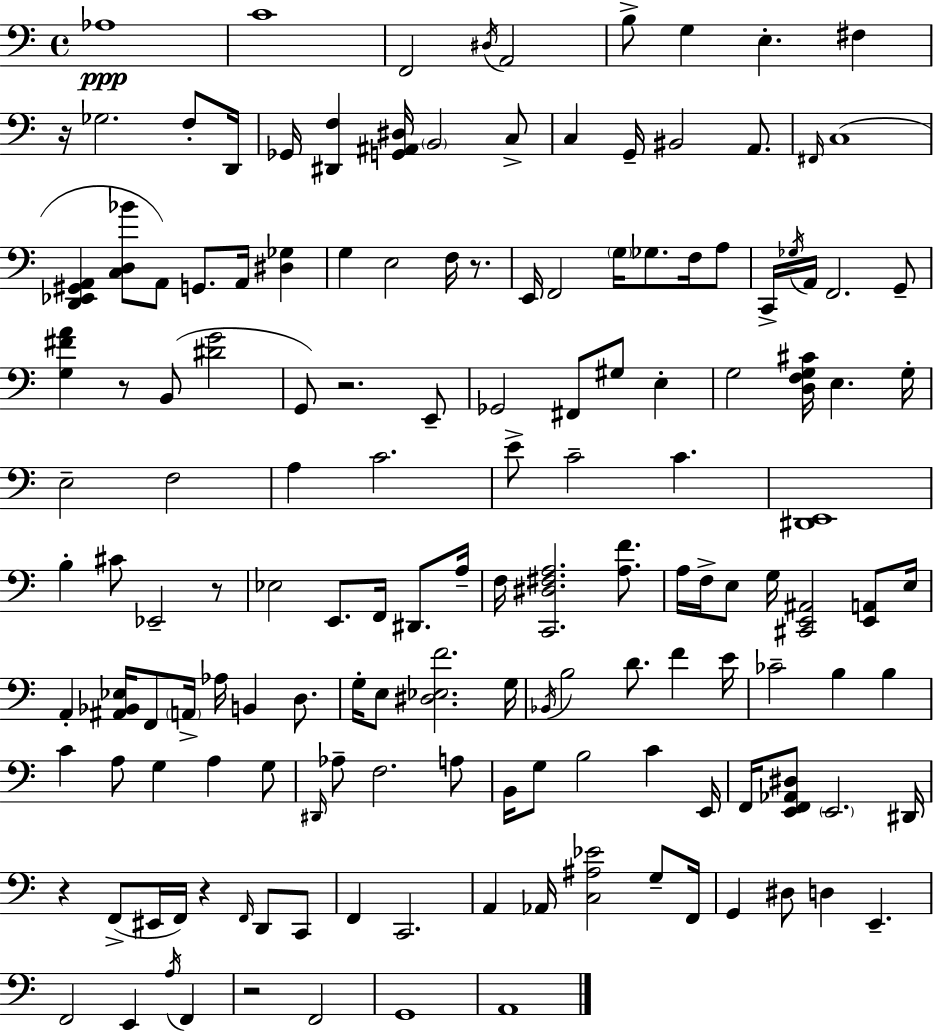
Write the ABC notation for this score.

X:1
T:
M:C
L:1/8
K:C clef=bass
!ppp!_A,8 | C8 | F,,4 {/^D,/2} A,,4 | !accent!B, G,2 .E,3 ^F,2 |
z/2 _G,6 .F, D,,/2 | _G,,/2 [^D,,F,]2 [=G,,^A,,^D,]/2 B,,4 !accent!C, | C,2 !tenuto!G,,/2 ^B,,4 A,,3/2 | {^F,,/2} (C,8 |
[D,,_E,,^G,,A,,]2 [C,D,_B] A,,) =G,,3/2 A,,/2 [^D,_G,]2 | G,2 E,4 F,/2 z3/2 | E,,/2 F,,4 G,/2 _G,3/2 F,/2 A, | !accent!C,,/2 {/_G,/2} A,,/2 F,,6 !tenuto!=G,, |
[G,^FA]2 z (B,, [^DG]4 | G,,) z6 !tenuto!E,, | _G,,4 ^F,, ^G, .E,2 | G,4 [D,F,G,^C]/2 E,3 .G,/2 |
!tenuto!E,4 F,4 | A,2 C6 | !accent!E !tenuto!C4 C3 | [^D,,E,,]8 |
.B,2 ^C !tenuto!_E,,4 z | _E,4 =E,,3/2 F,,/2 ^D,,3/2 !tenuto!A,/2 | F,/2 [C,,^D,^F,A,]6 [A,=F]3/2 | A,/2 !accent!F,/2 E, G,/2 [^C,,E,,^A,,]4 [E,,=A,,] E,/2 |
.A,,2 [^A,,_B,,_E,]/2 F,, !accent!=A,,/2 _A,/2 =B,,2 D,3/2 | .G,/2 E, [^D,_E,F]6 G,/2 | {/_B,,/2} =B,4 D3/2 F2 E/2 | !tenuto!_C4 B,2 B,2 |
C2 A, G,2 A,2 G, | {^D,,/2} !tenuto!_A, F,6 =A, | B,,/2 G, B,4 C2 E,,/2 | F,,/2 [E,,F,,_A,,^D,] E,,6 ^D,,/2 |
z2 (!accent!F,, ^E,,/2 F,,/2) z2 {F,,/2} D,, C,, | F,,2 C,,6 | A,,2 _A,,/2 [C,^A,_E]4 !tenuto!G, F,,/2 | G,,2 ^D, =D,2 !tenuto!E,,3 |
F,,4 E,,2 {/A,/2} F,,2 | z4 F,,4 | G,,8 | A,,8 |]